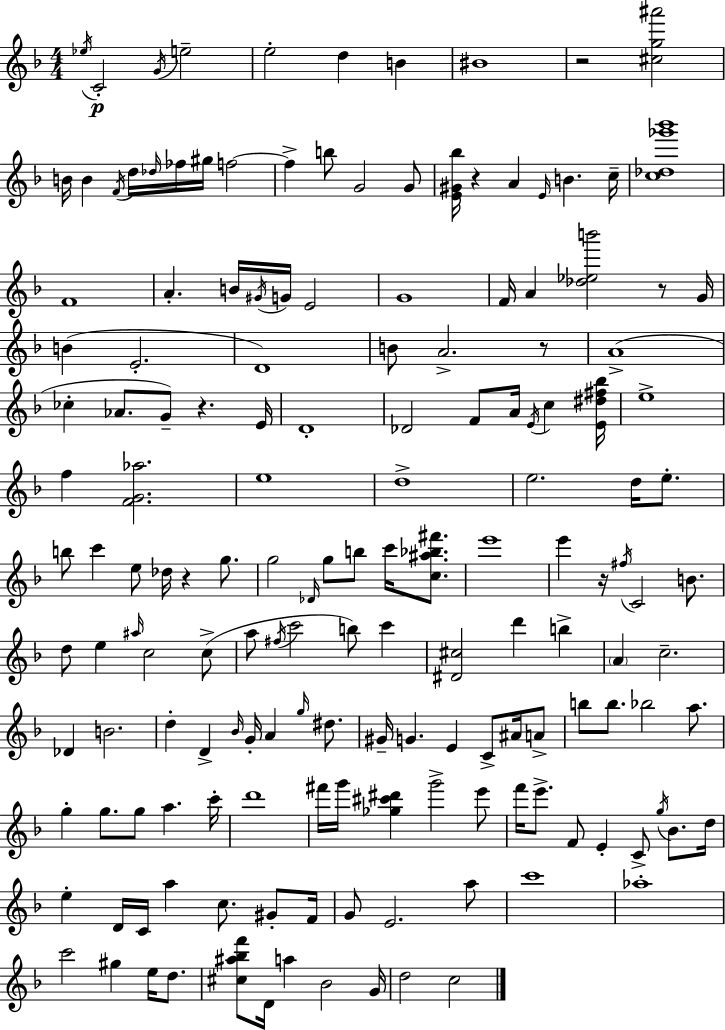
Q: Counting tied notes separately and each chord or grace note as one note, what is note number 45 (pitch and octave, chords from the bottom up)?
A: Cb5